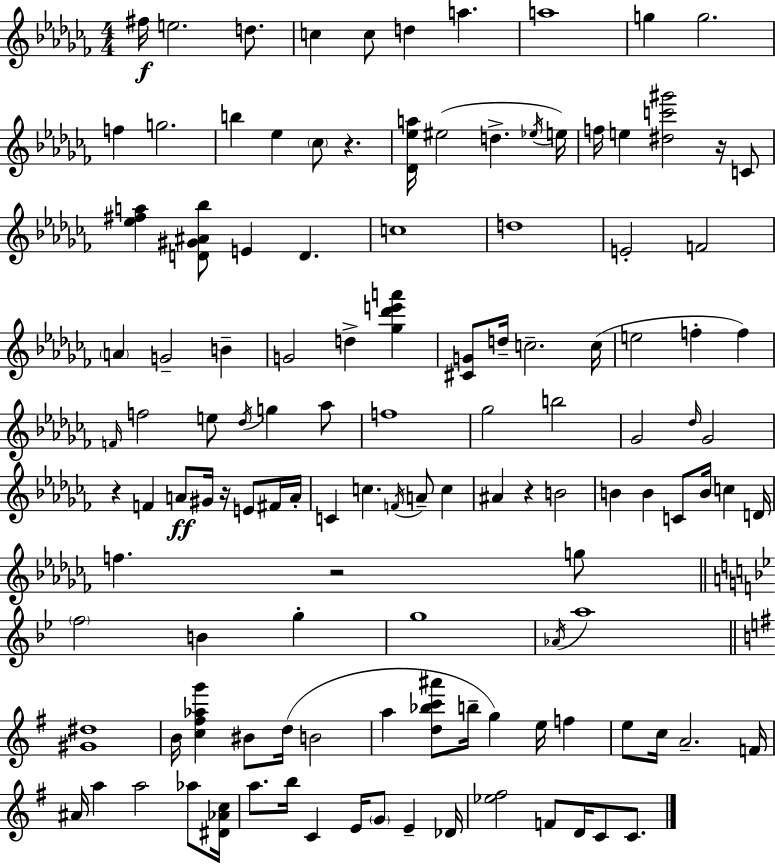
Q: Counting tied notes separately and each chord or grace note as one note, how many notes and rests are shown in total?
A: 123